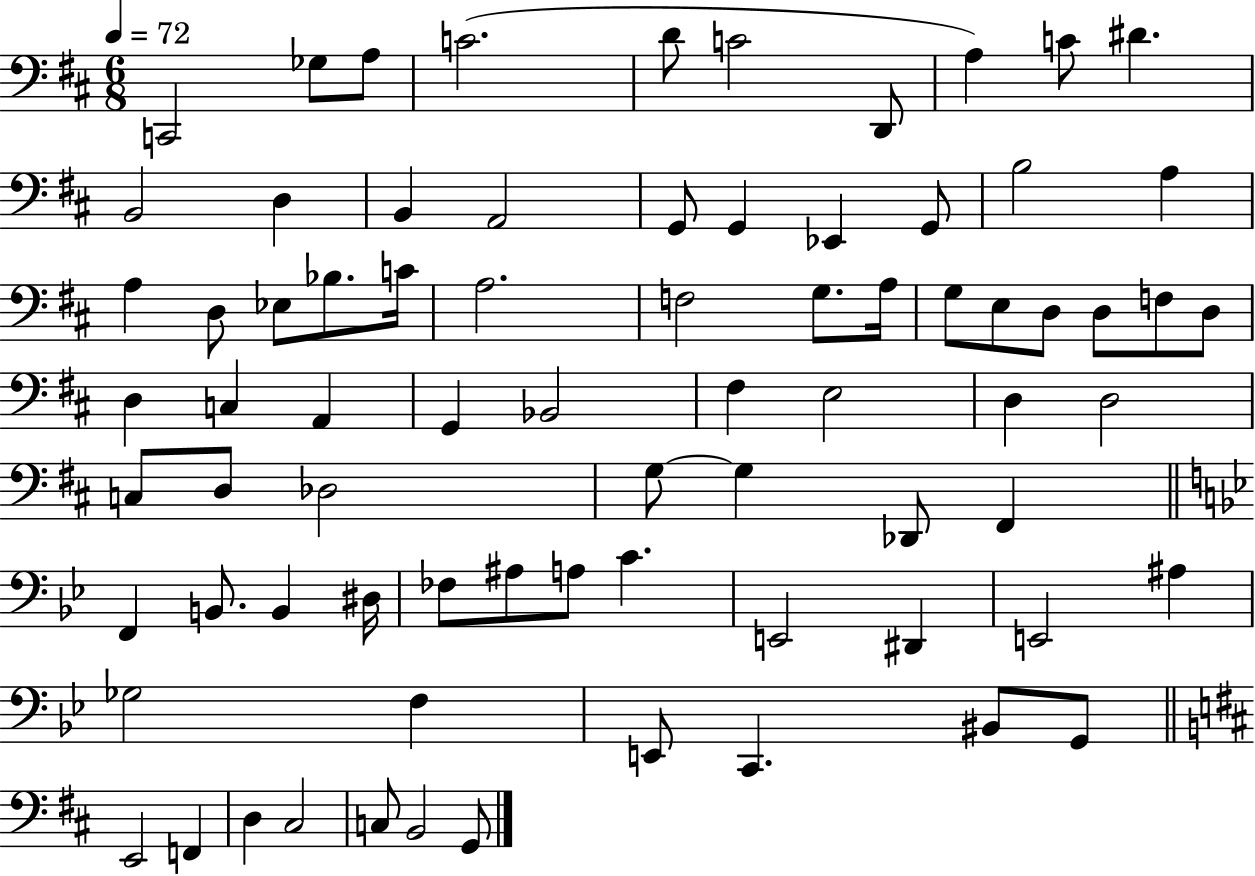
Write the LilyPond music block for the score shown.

{
  \clef bass
  \numericTimeSignature
  \time 6/8
  \key d \major
  \tempo 4 = 72
  c,2 ges8 a8 | c'2.( | d'8 c'2 d,8 | a4) c'8 dis'4. | \break b,2 d4 | b,4 a,2 | g,8 g,4 ees,4 g,8 | b2 a4 | \break a4 d8 ees8 bes8. c'16 | a2. | f2 g8. a16 | g8 e8 d8 d8 f8 d8 | \break d4 c4 a,4 | g,4 bes,2 | fis4 e2 | d4 d2 | \break c8 d8 des2 | g8~ g4 des,8 fis,4 | \bar "||" \break \key bes \major f,4 b,8. b,4 dis16 | fes8 ais8 a8 c'4. | e,2 dis,4 | e,2 ais4 | \break ges2 f4 | e,8 c,4. bis,8 g,8 | \bar "||" \break \key b \minor e,2 f,4 | d4 cis2 | c8 b,2 g,8 | \bar "|."
}